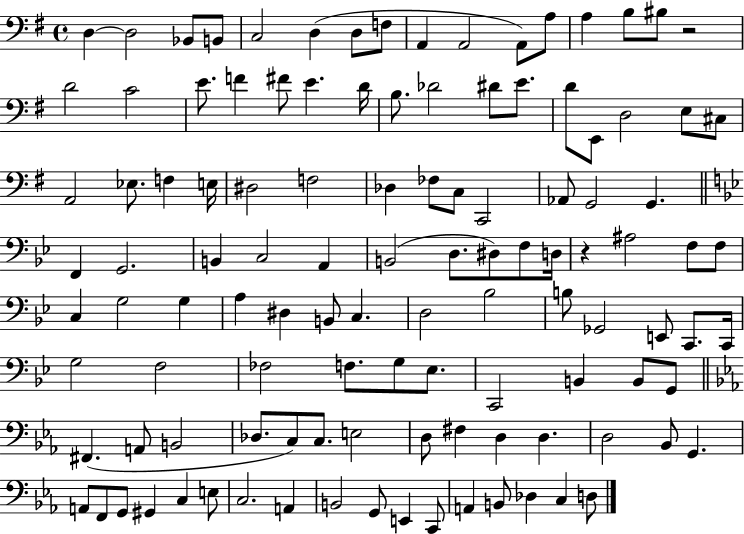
X:1
T:
M:C
L:1/8
K:G clef=bass
D,2- D,4 _B,, =B,, | C,4 (D,2 D, =F, | A,,2 A,,4 A,,) A, | A,2 B, ^B, z4 |
D4 C4 | E3/2 =F2 ^F E3 D/2 | B,3/2 _D4 ^D E3/2 | D E,, D,4 E, ^C, |
A,,4 _E,3/2 =F,2 =E,/2 | ^D,4 =F,4 | _D,2 _F, C, C,,4 | _A,, G,,4 G,,3 ||
K:Bb clef=bass
F,,2 G,,6 | =B,,2 C,4 A,,2 | (=B,,4 D,3/2 ^D,) F, =D,/2 | z2 ^A,4 F, F, |
C,2 G,4 G,2 | A,2 ^D,2 =B,, C,3 | D,4 B,4 | =B, _G,,4 =E,, C,,3/2 C,,/2 |
G,4 F,4 | _F,4 =F,3/2 G, E,3/2 | C,,4 =B,,2 =B,, G,, ||
K:Cm clef=bass
(^F,,3 =A,, =B,,4 | _D,3/2 C,) C,3/2 =E,4 | D, ^F,2 D,2 D,3 | D,4 B,, G,,3 |
=A,, F,, G,, ^G,,2 C,2 =E, | C,6 =A,,2 | =B,,4 G,, =E,,2 C,, | =A,,2 =B,, _D,2 C,2 =D, |]